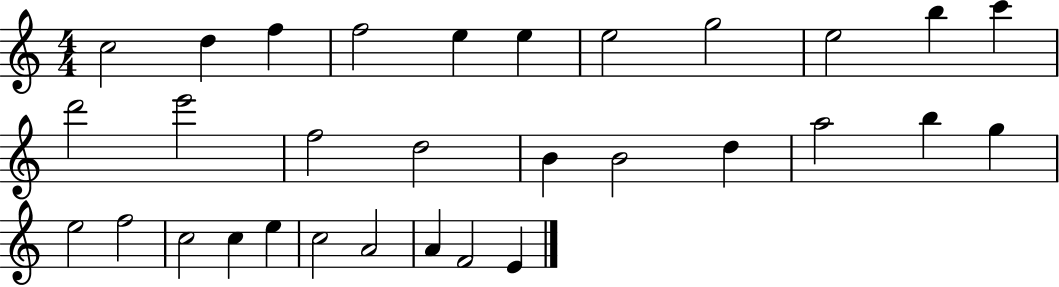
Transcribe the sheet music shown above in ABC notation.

X:1
T:
M:4/4
L:1/8
K:C
c4 d2 f2 | f4 e2 e2 | e4 g4 | e4 b2 c'2 |
d'4 e'4 | f4 d4 | B2 B4 d2 | a4 b2 g2 |
e4 f4 | c4 c2 e2 | c4 A4 | A2 F4 E2 |]